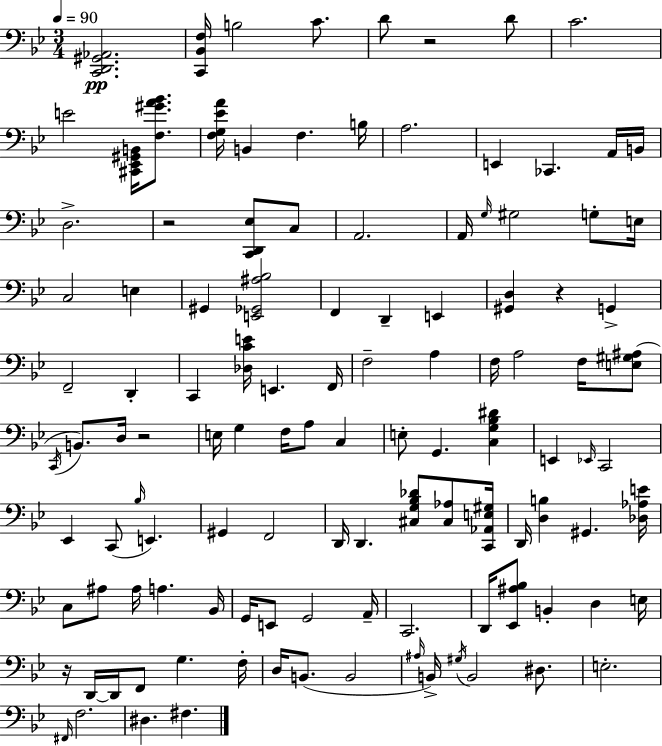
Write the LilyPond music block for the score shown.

{
  \clef bass
  \numericTimeSignature
  \time 3/4
  \key bes \major
  \tempo 4 = 90
  <c, d, gis, aes,>2.\pp | <c, bes, f>16 b2 c'8. | d'8 r2 d'8 | c'2. | \break e'2 <cis, ees, gis, b,>16 <f gis' a' bes'>8. | <f g ees' a'>16 b,4 f4. b16 | a2. | e,4 ces,4. a,16 b,16 | \break d2.-> | r2 <c, d, ees>8 c8 | a,2. | a,16 \grace { g16 } gis2 g8-. e16 | \break c2 e4 | gis,4 <e, ges, ais bes>2 | f,4 d,4-- e,4 | <gis, d>4 r4 g,4-> | \break f,2-- d,4-. | c,4 <des c' e'>16 e,4. f,16 | f2-- a4 | f16 a2 f16 <e gis ais>8( | \break \acciaccatura { c,16 } b,8.) d16 r2 | e16 g4 f16 a8 c4 | e8-. g,4. <c g bes dis'>4 | e,4 \grace { ees,16 } c,2 | \break ees,4 c,8( \grace { bes16 } e,4.) | gis,4 f,2 | d,16 d,4. <cis g bes des'>8 <cis aes>8 <c, aes, e gis>16 | d,16 <d b>4 gis,4. <des aes e'>16 | \break c8 ais8 ais16 a4. bes,16 | g,16 e,8 g,2 a,16-- | c,2. | d,16 <ees, ais bes>8 b,4-. d4 e16 | \break r16 d,16~ d,16 f,8 g4. f16-. | d16 b,8.( b,2 | \grace { ais16 } b,16->) \acciaccatura { gis16 } b,2 dis8. | e2.-. | \break \grace { fis,16 } f2. | dis4. fis4. | \bar "|."
}